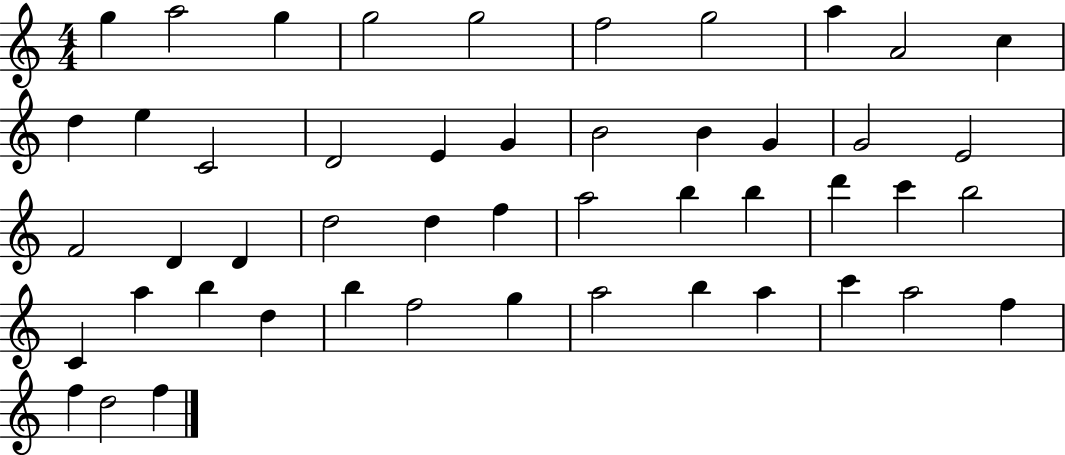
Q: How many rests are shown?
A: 0